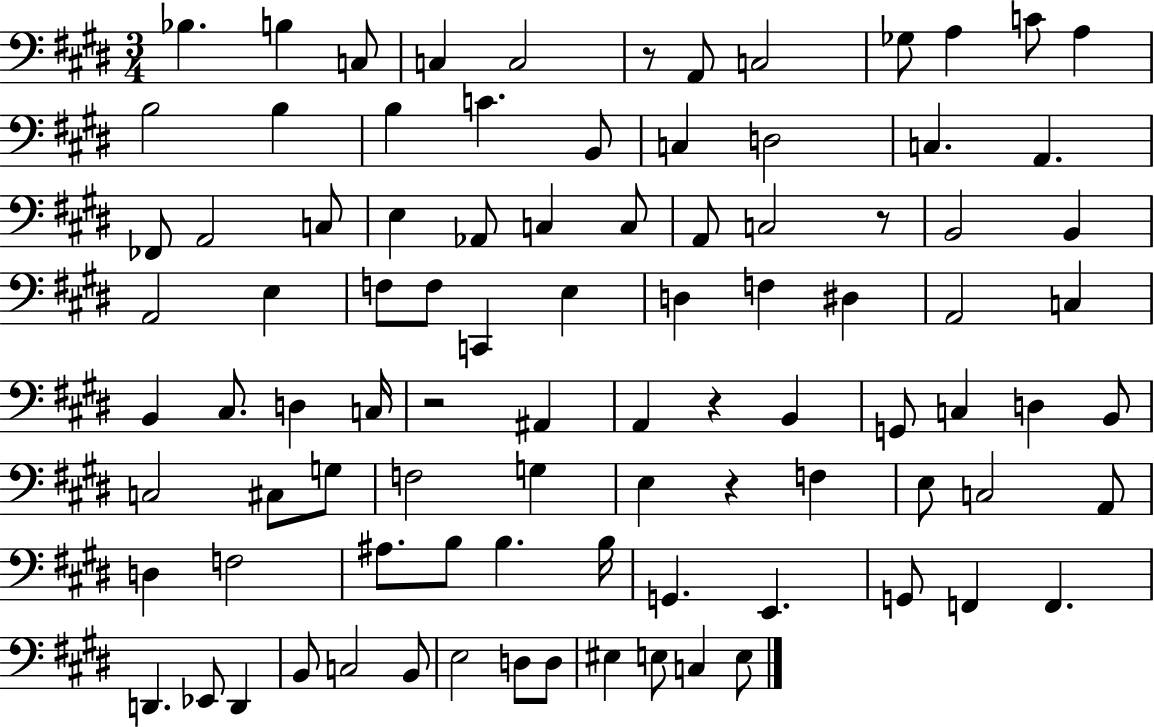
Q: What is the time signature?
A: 3/4